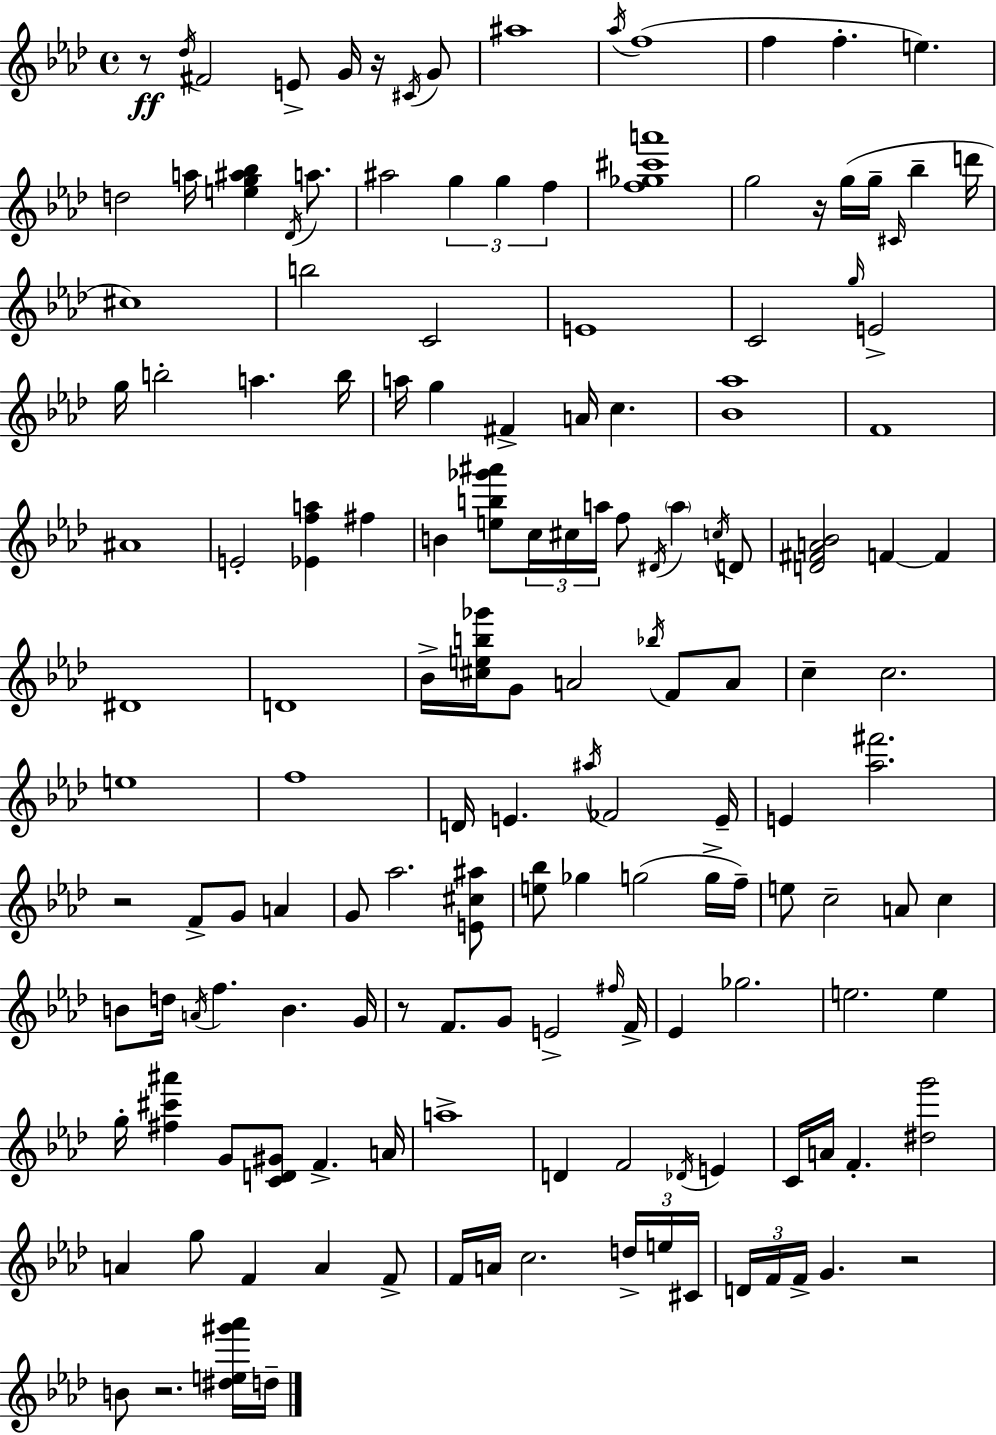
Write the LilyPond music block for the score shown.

{
  \clef treble
  \time 4/4
  \defaultTimeSignature
  \key aes \major
  r8\ff \acciaccatura { des''16 } fis'2 e'8-> g'16 r16 \acciaccatura { cis'16 } g'8 | ais''1 | \acciaccatura { aes''16 }( f''1 | f''4 f''4.-. e''4.) | \break d''2 a''16 <e'' g'' ais'' bes''>4 \acciaccatura { des'16 } a''8. | ais''2 \tuplet 3/2 { g''4 g''4 f''4 } | <f'' ges'' cis''' a'''>1 | g''2 r16 g''16( g''16-- \grace { cis'16 } bes''4-- d'''16 | \break cis''1) | b''2 c'2 | e'1 | c'2 \grace { g''16 } e'2-> | \break g''16 b''2-. a''4. b''16 | a''16 g''4 fis'4-> a'16 c''4. | <bes' aes''>1 | f'1 | \break ais'1 | e'2-. <ees' f'' a''>4 fis''4 | b'4 <e'' b'' ges''' ais'''>8 \tuplet 3/2 { c''16 cis''16 a''16 } f''8 \acciaccatura { dis'16 } \parenthesize a''4 \acciaccatura { c''16 } d'8 | <d' fis' a' bes'>2 f'4~ f'4 | \break dis'1 | d'1 | bes'16-> <cis'' e'' b'' ges'''>16 g'8 a'2 \acciaccatura { bes''16 } f'8 a'8 | c''4-- c''2. | \break e''1 | f''1 | d'16 e'4. \acciaccatura { ais''16 } fes'2 e'16-- | e'4 <aes'' fis'''>2. | \break r2 f'8-> g'8 a'4 | g'8 aes''2. <e' cis'' ais''>8 | <e'' bes''>8 ges''4 g''2( g''16-> f''16--) | e''8 c''2-- a'8 c''4 | \break b'8 d''16 \acciaccatura { a'16 } f''4. b'4. g'16 | r8 f'8. g'8 e'2-> \grace { fis''16 } f'16-> | ees'4 ges''2. | e''2. e''4 | \break g''16-. <fis'' cis''' ais'''>4 g'8 <c' d' gis'>8 f'4.-> a'16 | a''1-> | d'4 f'2 \acciaccatura { des'16 } e'4 | c'16 a'16 f'4.-. <dis'' g'''>2 | \break a'4 g''8 f'4 a'4 f'8-> | f'16 a'16 c''2. \tuplet 3/2 { d''16-> e''16 cis'16 } | \tuplet 3/2 { d'16 f'16 f'16-> } g'4. r2 | b'8 r2. <dis'' e'' gis''' aes'''>16 d''16-- | \break \bar "|."
}